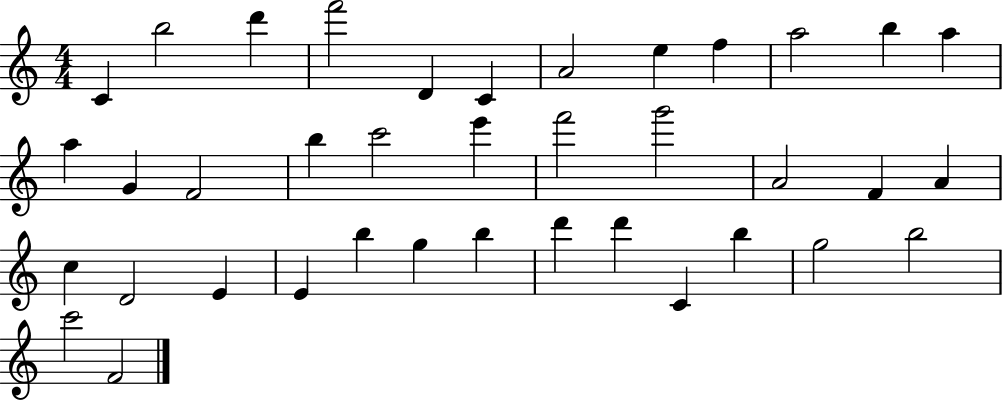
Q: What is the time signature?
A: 4/4